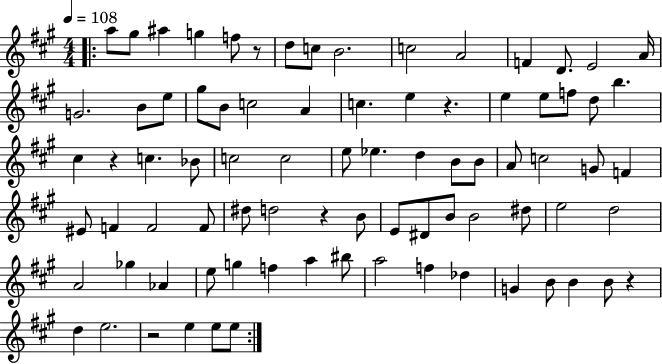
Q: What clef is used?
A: treble